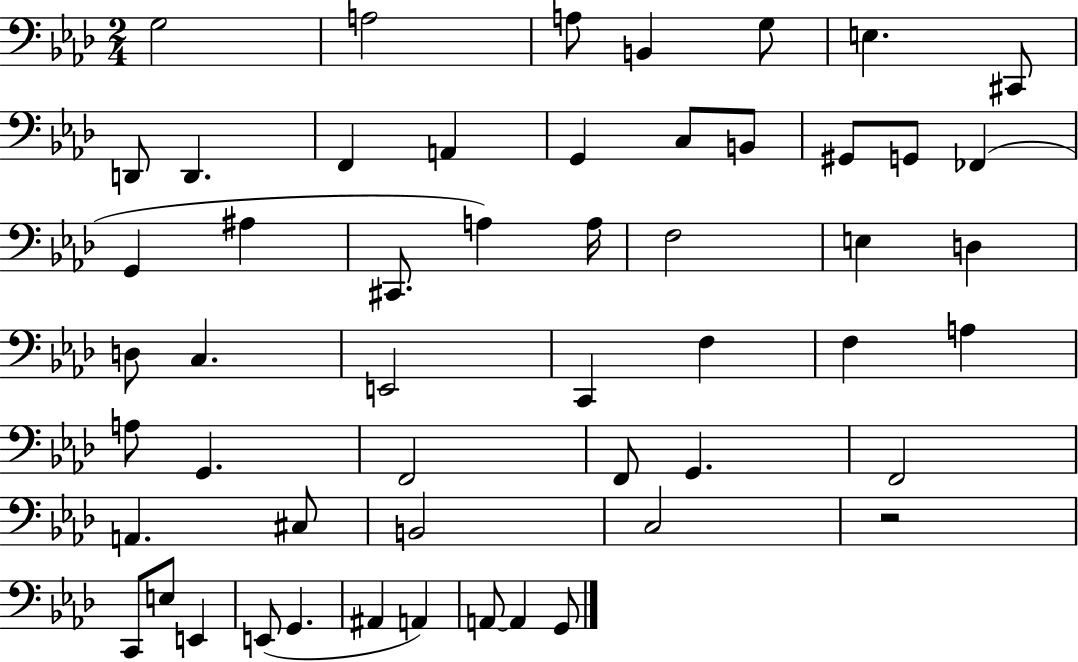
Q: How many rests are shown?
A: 1